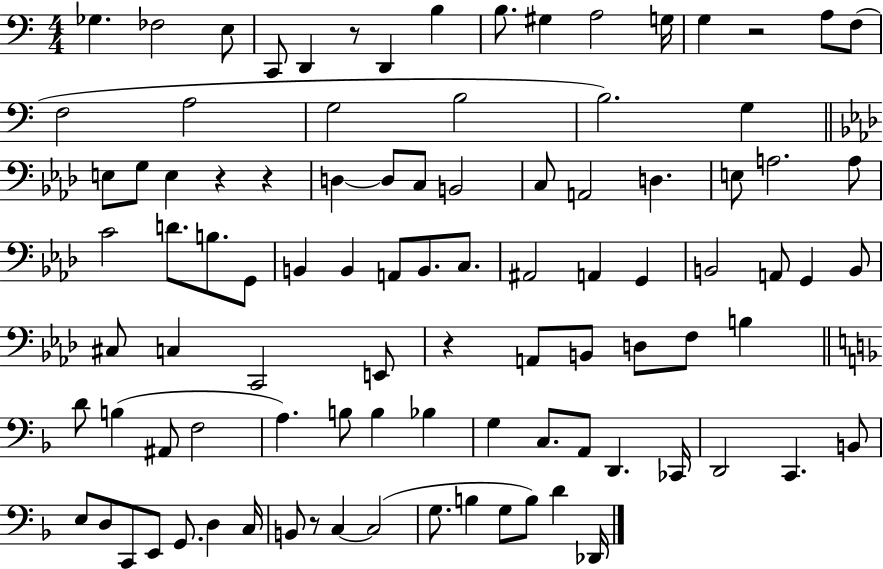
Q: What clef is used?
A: bass